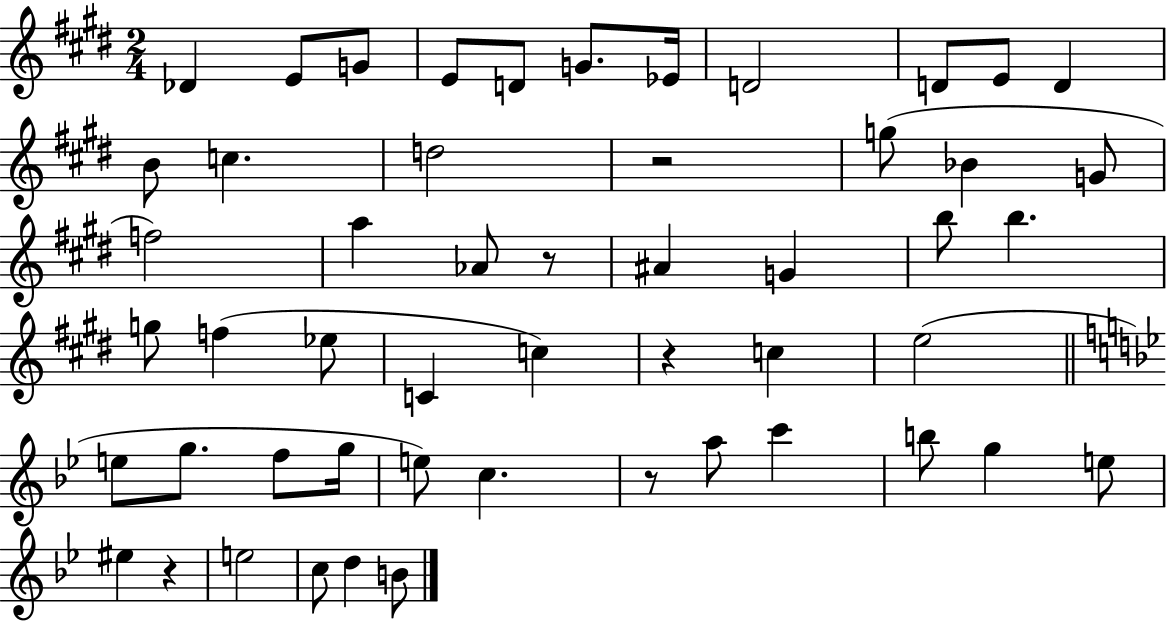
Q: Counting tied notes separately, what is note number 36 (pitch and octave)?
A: E5